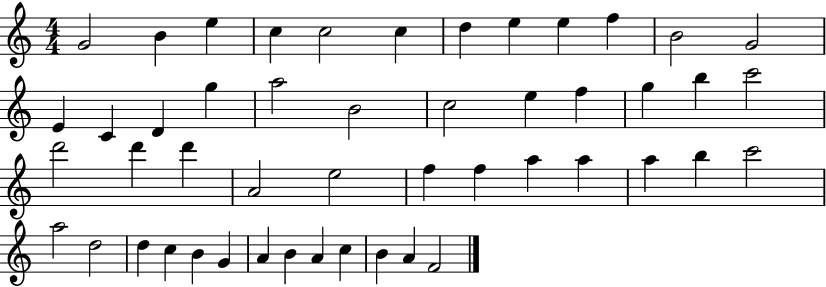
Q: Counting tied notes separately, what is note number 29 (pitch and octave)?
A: E5